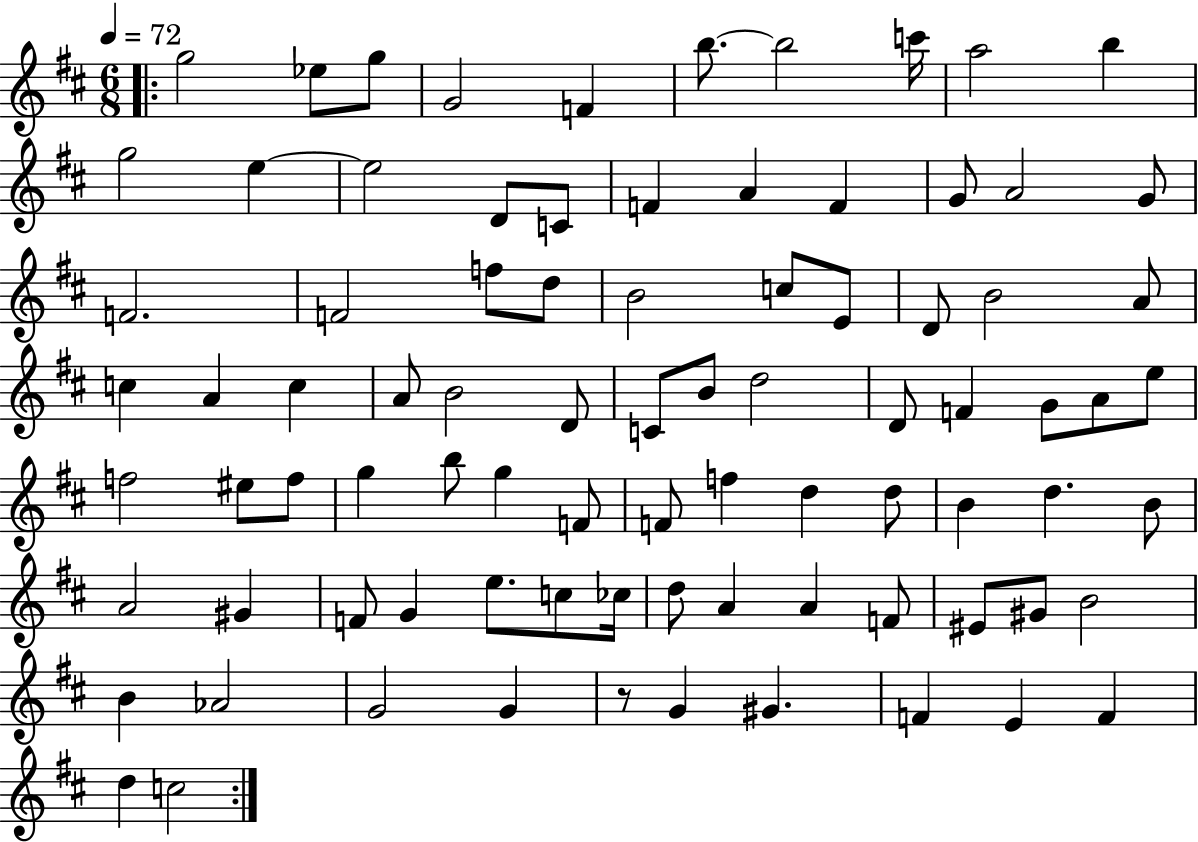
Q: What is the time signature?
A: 6/8